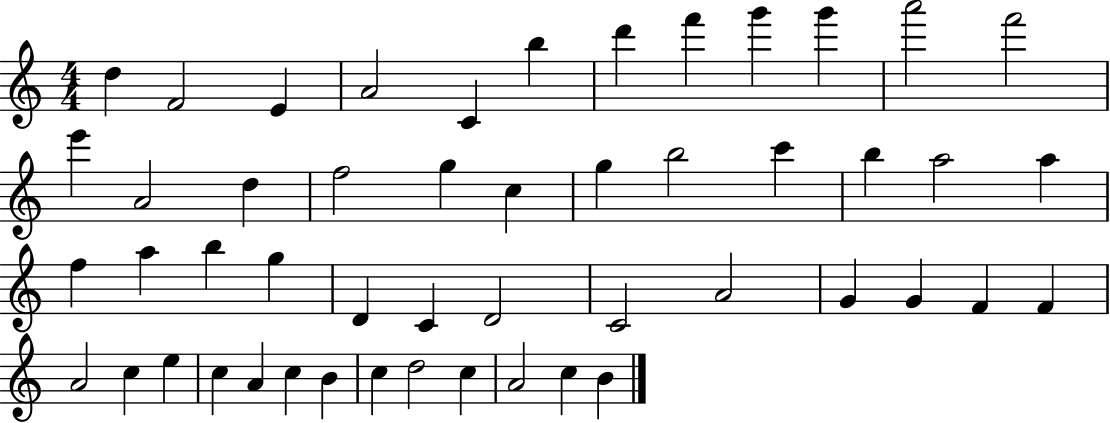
X:1
T:
M:4/4
L:1/8
K:C
d2 F4 E2 | A4 C2 b2 | d'2 f'2 g'2 g'2 | a'4 f'4 |
e'2 A4 d2 | f4 g2 c2 | g2 b4 c'2 | b2 a4 a2 |
f2 a2 b2 g2 | D2 C2 D4 | C4 A4 | G2 G2 F2 F2 |
A4 c2 e2 | c2 A2 c2 B2 | c2 d4 c2 | A4 c2 B2 |]